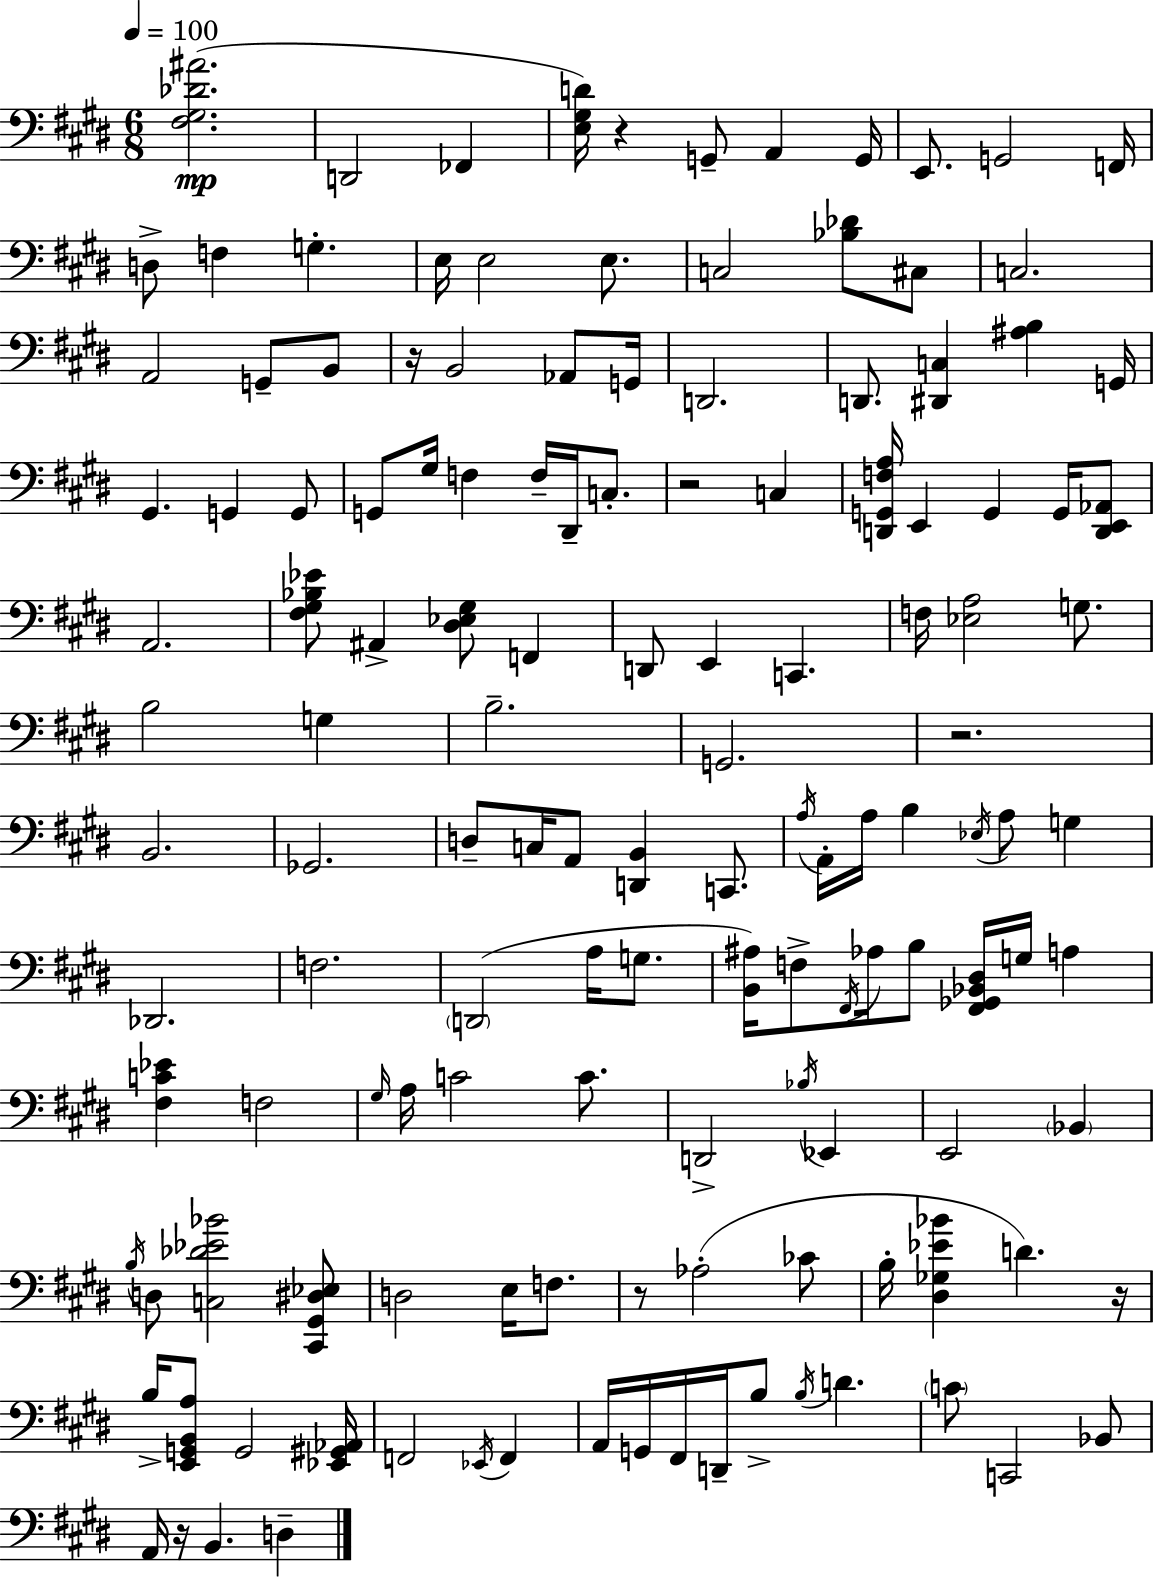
[F#3,G#3,Db4,A#4]/h. D2/h Fb2/q [E3,G#3,D4]/s R/q G2/e A2/q G2/s E2/e. G2/h F2/s D3/e F3/q G3/q. E3/s E3/h E3/e. C3/h [Bb3,Db4]/e C#3/e C3/h. A2/h G2/e B2/e R/s B2/h Ab2/e G2/s D2/h. D2/e. [D#2,C3]/q [A#3,B3]/q G2/s G#2/q. G2/q G2/e G2/e G#3/s F3/q F3/s D#2/s C3/e. R/h C3/q [D2,G2,F3,A3]/s E2/q G2/q G2/s [D2,E2,Ab2]/e A2/h. [F#3,G#3,Bb3,Eb4]/e A#2/q [D#3,Eb3,G#3]/e F2/q D2/e E2/q C2/q. F3/s [Eb3,A3]/h G3/e. B3/h G3/q B3/h. G2/h. R/h. B2/h. Gb2/h. D3/e C3/s A2/e [D2,B2]/q C2/e. {A3/s} A2/s A3/s B3/q {Eb3/s} A3/e G3/q Db2/h. F3/h. D2/h A3/s G3/e. [B2,A#3]/s F3/e {F#2/s} Ab3/s B3/e [F#2,Gb2,Bb2,D#3]/s G3/s A3/q [F#3,C4,Eb4]/q F3/h {G#3/s} A3/s C4/h C4/e. D2/h {Bb3/s} Eb2/q E2/h Bb2/q {B3/s} D3/e [C3,Db4,Eb4,Bb4]/h [C#2,G#2,D#3,Eb3]/e D3/h E3/s F3/e. R/e Ab3/h Cb4/e B3/s [D#3,Gb3,Eb4,Bb4]/q D4/q. R/s B3/s [E2,G2,B2,A3]/e G2/h [Eb2,G#2,Ab2]/s F2/h {Eb2/s} F2/q A2/s G2/s F#2/s D2/s B3/e {B3/s} D4/q. C4/e C2/h Bb2/e A2/s R/s B2/q. D3/q